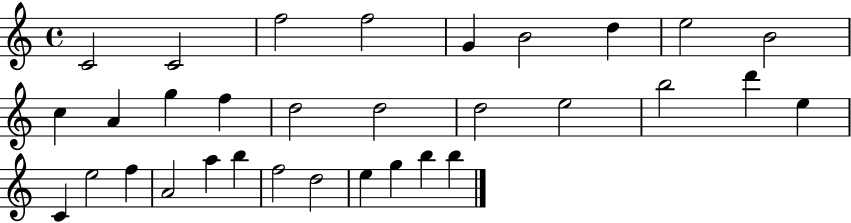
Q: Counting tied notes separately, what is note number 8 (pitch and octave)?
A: E5